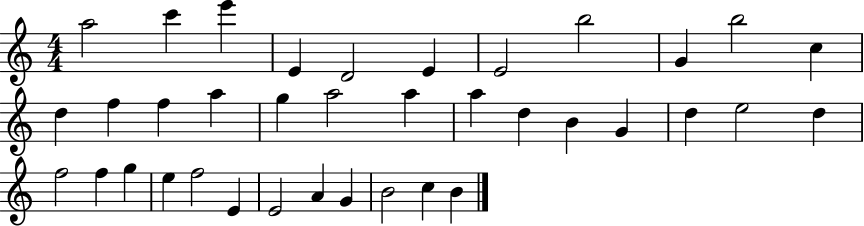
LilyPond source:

{
  \clef treble
  \numericTimeSignature
  \time 4/4
  \key c \major
  a''2 c'''4 e'''4 | e'4 d'2 e'4 | e'2 b''2 | g'4 b''2 c''4 | \break d''4 f''4 f''4 a''4 | g''4 a''2 a''4 | a''4 d''4 b'4 g'4 | d''4 e''2 d''4 | \break f''2 f''4 g''4 | e''4 f''2 e'4 | e'2 a'4 g'4 | b'2 c''4 b'4 | \break \bar "|."
}